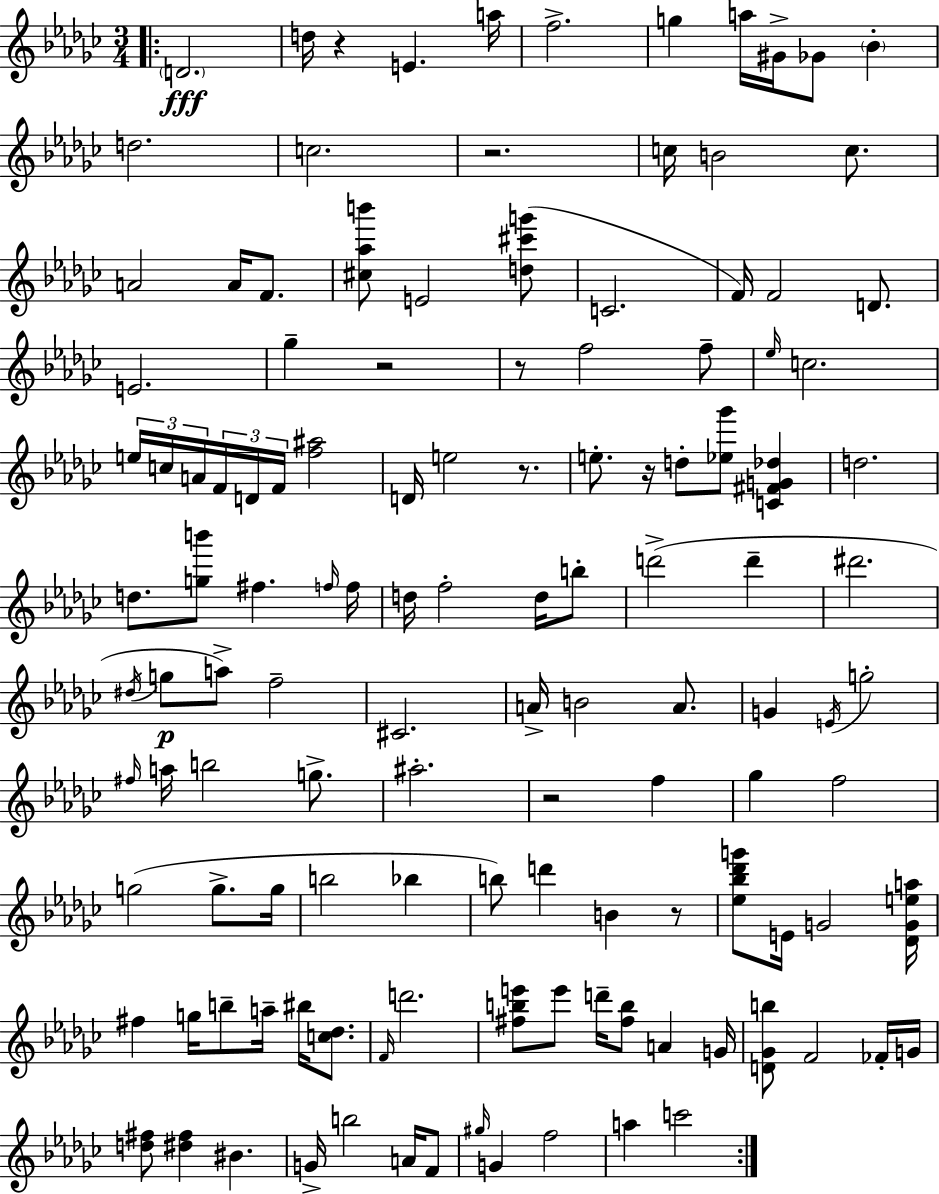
X:1
T:
M:3/4
L:1/8
K:Ebm
|: !fff!=D6 | =d/2 z2 =E3 =a/2 | !accent!f6 | =g2 =a/2 !accent!^G/2 _G .B2 |
=d6 | =c6 | z6 | =c/2 =B4 =c3/2 |
=A4 =A/2 F3/2 | [^ca=b'] =E4 ([=d^c'=g'] | =C6 | F/2) F4 =D3/2 |
=E6 | !tenuto!g2 z4 | z f4 !tenuto!f | {e/2} =c6 |
(3=e/2 =c/2 =A/2 (3F/2 =D/2 F/2 [f^a]4 | =D/2 =e4 z3/2 | .=e3/2 z/2 .=d [_eg'] [=C^F=G_d]2 | =d6 |
=d3/2 [=g=b'] ^f3 {=f/2} =f/2 | =d/2 .f4 =d/2 .=b | (!accent!=d'4 !tenuto!=d'2 | ^d'6 |
{/^d/2} !p!=g !accent!=a) !tenuto!f4 | ^C6 | !accent!=A/2 =B4 =A3/2 | =G2 {/=E/2} .=g4 |
{^f/2} =a/2 =b4 !accent!=g3/2 | .^a6 | z4 f2 | g2 f4 |
(=g4 !accent!=g3/2 =g/2 | =b4 _b2 | =b) =d'2 =B2 z | [ebd'=g'] =E/2 =G4 [D=G=e=a]/2 |
^f2 =g/2 !tenuto!=b !tenuto!=a/2 ^b/2 [=cd]3/2 | {F/2} =d'6 | [^f=b=e'] =e' !tenuto!=d'/2 [^f=b] =A2 =G/2 | [=DG=b] F4 ._F/2 =G/2 |
[=d^f] [^d^f]2 ^B3 | !accent!=G/2 =b4 =A/2 F | {^g/2} =G2 f4 | =a2 =c'4 :|